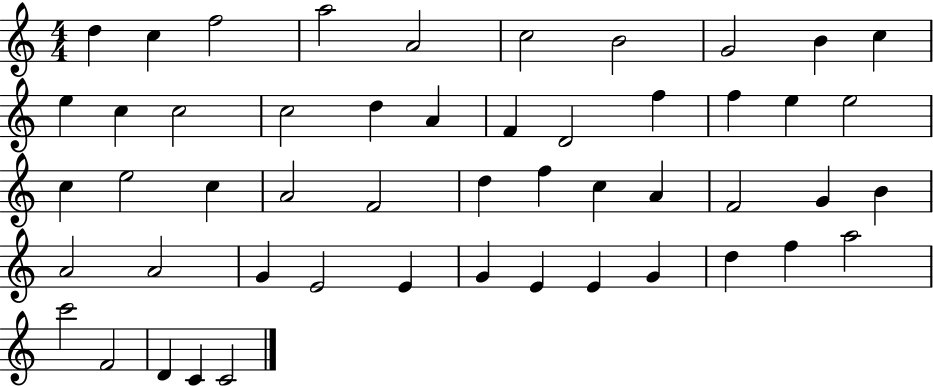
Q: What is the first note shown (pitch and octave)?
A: D5